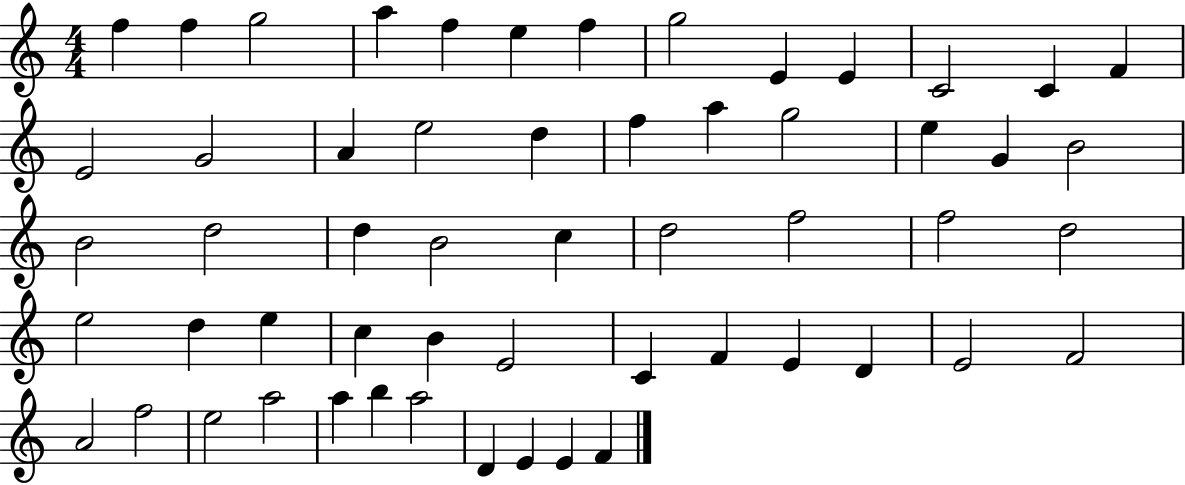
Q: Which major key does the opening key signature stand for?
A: C major